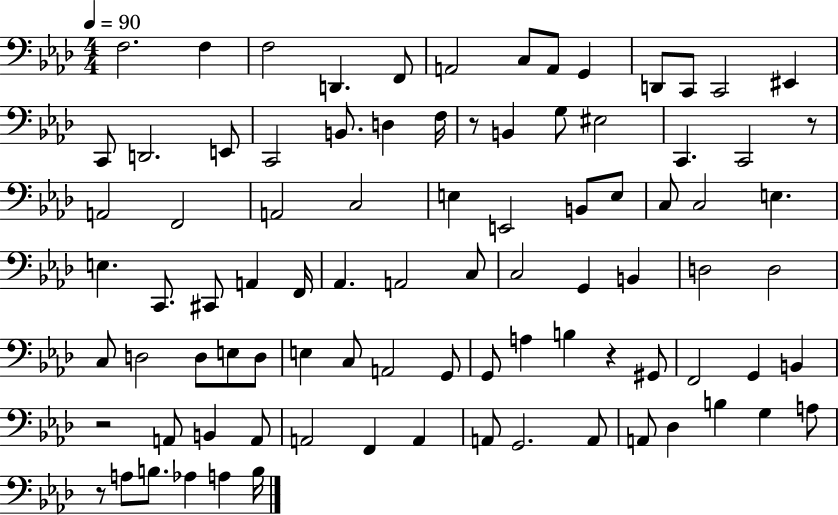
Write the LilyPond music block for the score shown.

{
  \clef bass
  \numericTimeSignature
  \time 4/4
  \key aes \major
  \tempo 4 = 90
  f2. f4 | f2 d,4. f,8 | a,2 c8 a,8 g,4 | d,8 c,8 c,2 eis,4 | \break c,8 d,2. e,8 | c,2 b,8. d4 f16 | r8 b,4 g8 eis2 | c,4. c,2 r8 | \break a,2 f,2 | a,2 c2 | e4 e,2 b,8 e8 | c8 c2 e4. | \break e4. c,8. cis,8 a,4 f,16 | aes,4. a,2 c8 | c2 g,4 b,4 | d2 d2 | \break c8 d2 d8 e8 d8 | e4 c8 a,2 g,8 | g,8 a4 b4 r4 gis,8 | f,2 g,4 b,4 | \break r2 a,8 b,4 a,8 | a,2 f,4 a,4 | a,8 g,2. a,8 | a,8 des4 b4 g4 a8 | \break r8 a8 b8. aes4 a4 b16 | \bar "|."
}